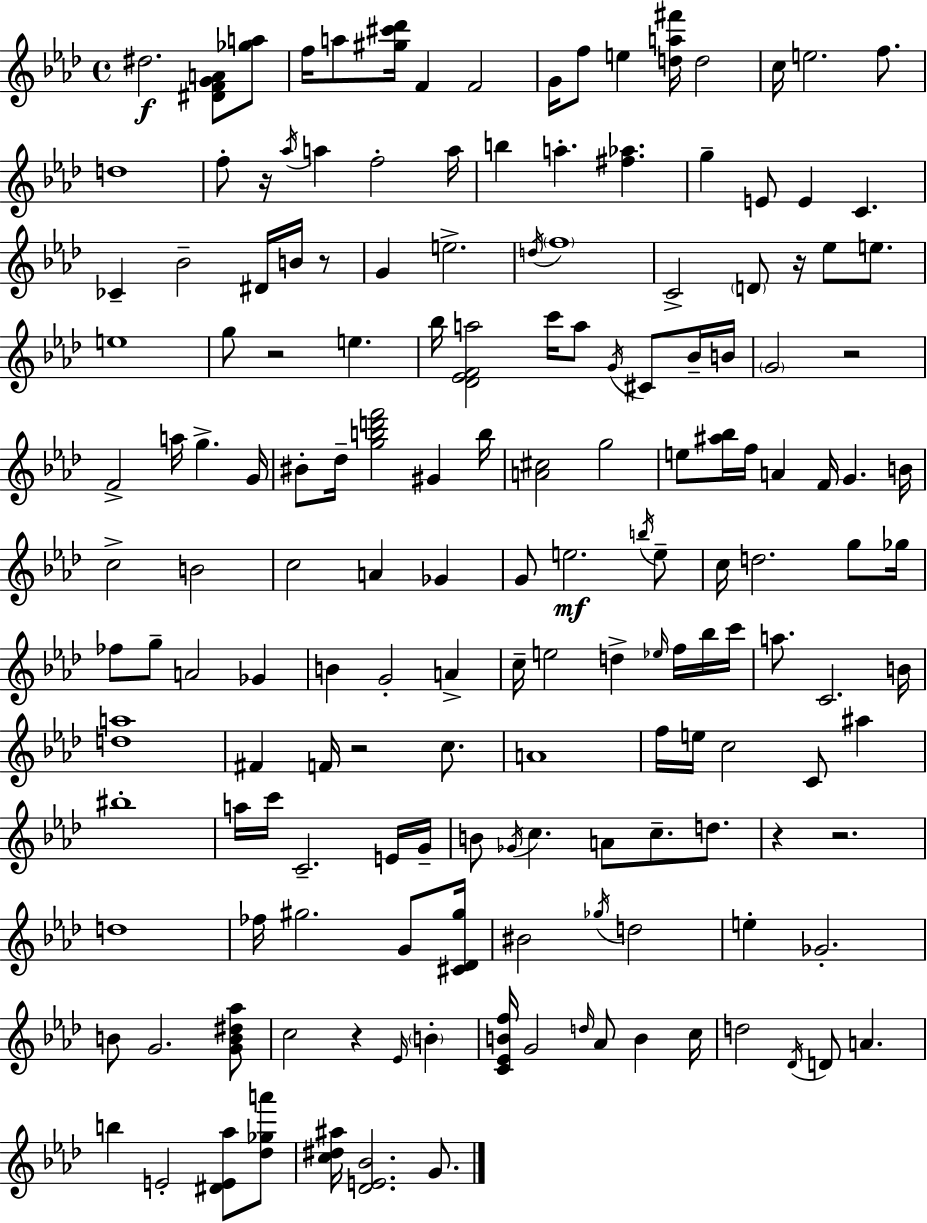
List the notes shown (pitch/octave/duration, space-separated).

D#5/h. [D#4,F4,G4,A4]/e [Gb5,A5]/e F5/s A5/e [G#5,C#6,Db6]/s F4/q F4/h G4/s F5/e E5/q [D5,A5,F#6]/s D5/h C5/s E5/h. F5/e. D5/w F5/e R/s {Ab5/s} A5/q F5/h A5/s B5/q A5/q. [F#5,Ab5]/q. G5/q E4/e E4/q C4/q. Cb4/q Bb4/h D#4/s B4/s R/e G4/q E5/h. {D5/s} F5/w C4/h D4/e R/s Eb5/e E5/e. E5/w G5/e R/h E5/q. Bb5/s [Db4,Eb4,F4,A5]/h C6/s A5/e {G4/s} C#4/e Bb4/s B4/s G4/h R/h F4/h A5/s G5/q. G4/s B#4/e Db5/s [G5,B5,D6,F6]/h G#4/q B5/s [A4,C#5]/h G5/h E5/e [A#5,Bb5]/s F5/s A4/q F4/s G4/q. B4/s C5/h B4/h C5/h A4/q Gb4/q G4/e E5/h. {B5/s} E5/e C5/s D5/h. G5/e Gb5/s Fb5/e G5/e A4/h Gb4/q B4/q G4/h A4/q C5/s E5/h D5/q {Eb5/s} F5/s Bb5/s C6/s A5/e. C4/h. B4/s [D5,A5]/w F#4/q F4/s R/h C5/e. A4/w F5/s E5/s C5/h C4/e A#5/q B#5/w A5/s C6/s C4/h. E4/s G4/s B4/e {Gb4/s} C5/q. A4/e C5/e. D5/e. R/q R/h. D5/w Fb5/s G#5/h. G4/e [C#4,Db4,G#5]/s B#4/h {Gb5/s} D5/h E5/q Gb4/h. B4/e G4/h. [G4,B4,D#5,Ab5]/e C5/h R/q {Eb4/s} B4/q [C4,Eb4,B4,F5]/s G4/h {D5/s} Ab4/e B4/q C5/s D5/h {Db4/s} D4/e A4/q. B5/q E4/h [D#4,E4,Ab5]/e [Db5,Gb5,A6]/e [C5,D#5,A#5]/s [Db4,E4,Bb4]/h. G4/e.